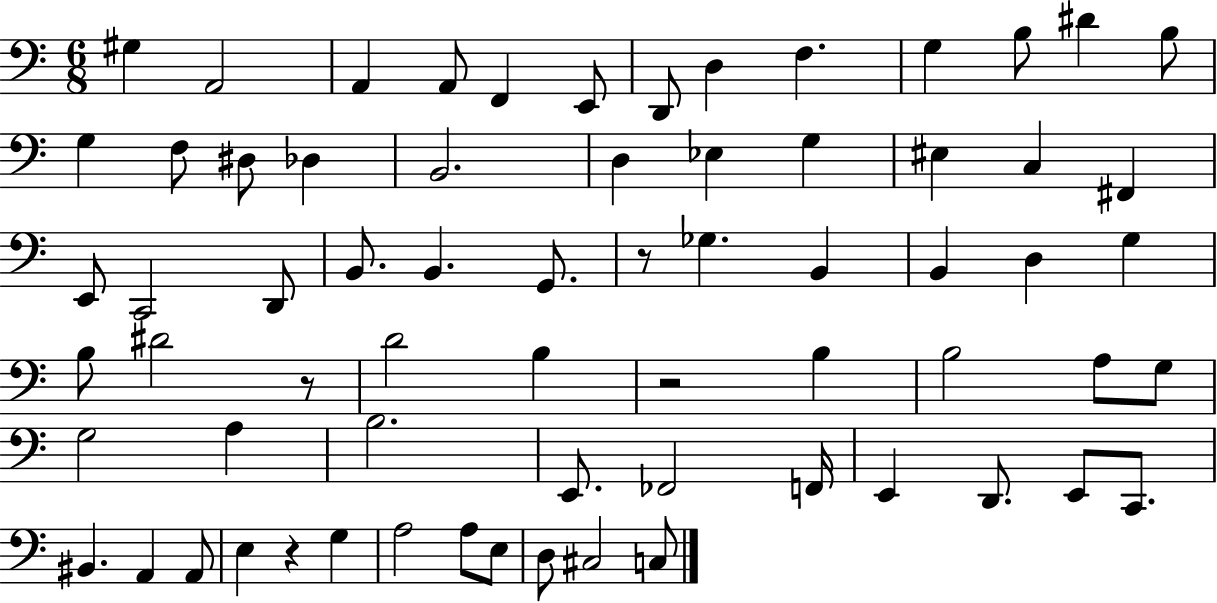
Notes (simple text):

G#3/q A2/h A2/q A2/e F2/q E2/e D2/e D3/q F3/q. G3/q B3/e D#4/q B3/e G3/q F3/e D#3/e Db3/q B2/h. D3/q Eb3/q G3/q E#3/q C3/q F#2/q E2/e C2/h D2/e B2/e. B2/q. G2/e. R/e Gb3/q. B2/q B2/q D3/q G3/q B3/e D#4/h R/e D4/h B3/q R/h B3/q B3/h A3/e G3/e G3/h A3/q B3/h. E2/e. Fb2/h F2/s E2/q D2/e. E2/e C2/e. B#2/q. A2/q A2/e E3/q R/q G3/q A3/h A3/e E3/e D3/e C#3/h C3/e